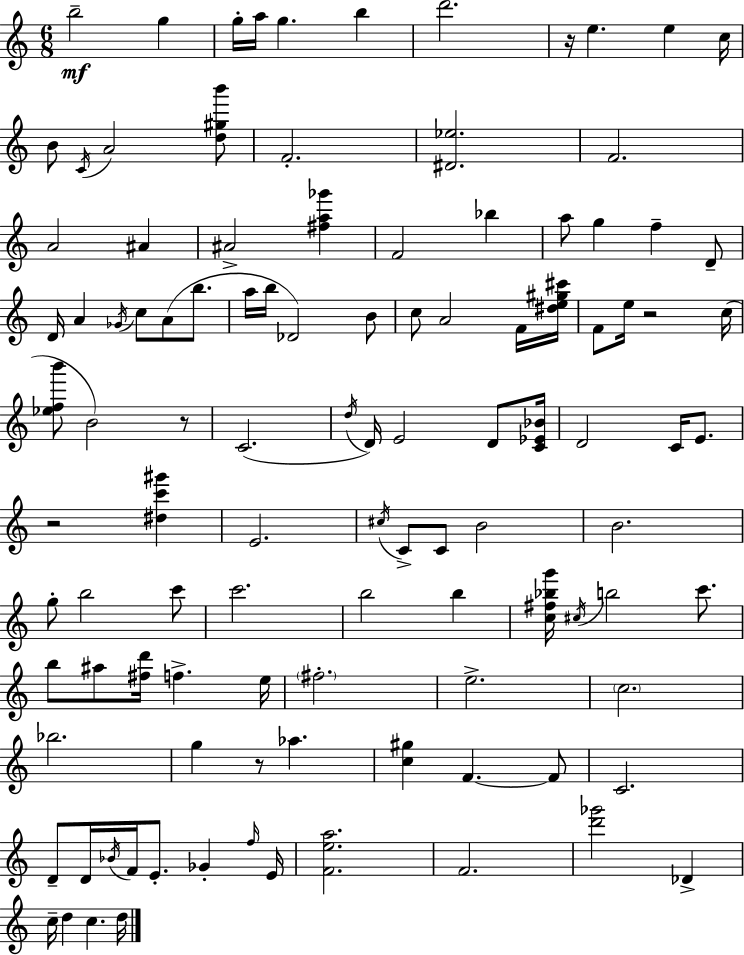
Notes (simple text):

B5/h G5/q G5/s A5/s G5/q. B5/q D6/h. R/s E5/q. E5/q C5/s B4/e {C4/s} A4/h [D5,G#5,B6]/e F4/h. [D#4,Eb5]/h. F4/h. A4/h A#4/q A#4/h [F#5,A5,Gb6]/q F4/h Bb5/q A5/e G5/q F5/q D4/e D4/s A4/q {Gb4/s} C5/e A4/e B5/e. A5/s B5/s Db4/h B4/e C5/e A4/h F4/s [D#5,E5,G#5,C#6]/s F4/e E5/s R/h C5/s [Eb5,F5,B6]/e B4/h R/e C4/h. {D5/s} D4/s E4/h D4/e [C4,Eb4,Bb4]/s D4/h C4/s E4/e. R/h [D#5,C6,G#6]/q E4/h. {C#5/s} C4/e C4/e B4/h B4/h. G5/e B5/h C6/e C6/h. B5/h B5/q [C5,F#5,Bb5,G6]/s {C#5/s} B5/h C6/e. B5/e A#5/e [F#5,D6]/s F5/q. E5/s F#5/h. E5/h. C5/h. Bb5/h. G5/q R/e Ab5/q. [C5,G#5]/q F4/q. F4/e C4/h. D4/e D4/s {Bb4/s} F4/s E4/e. Gb4/q {F5/s} E4/s [F4,E5,A5]/h. F4/h. [D6,Gb6]/h Db4/q C5/s D5/q C5/q. D5/s